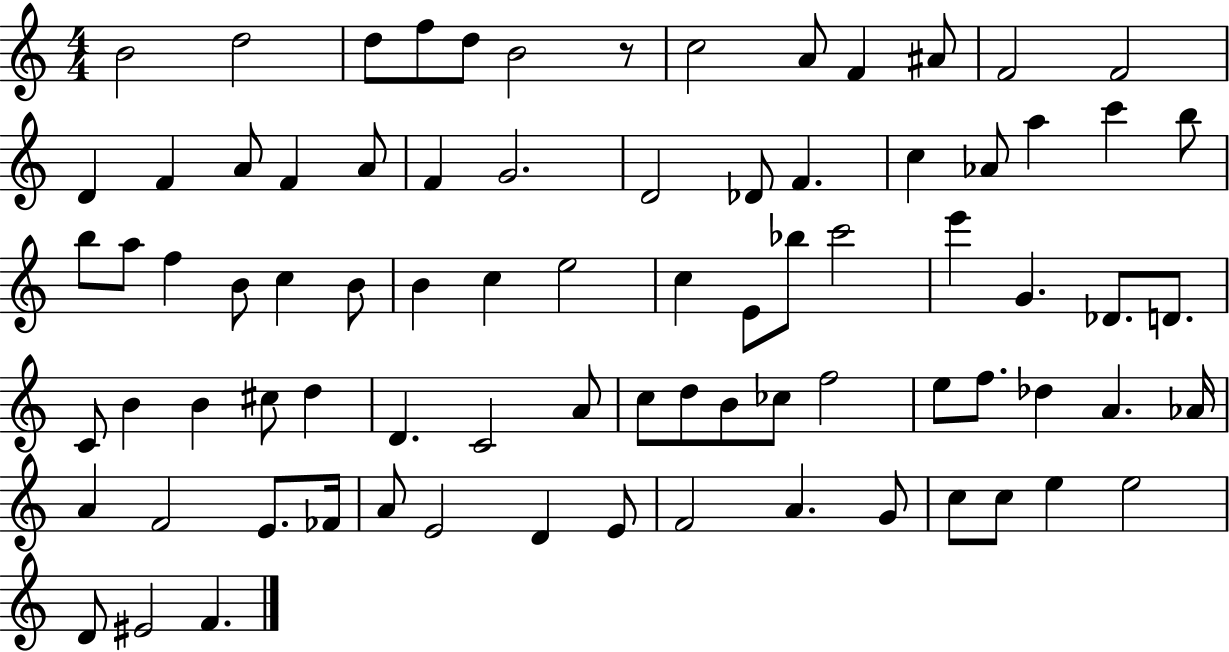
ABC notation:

X:1
T:
M:4/4
L:1/8
K:C
B4 d4 | d f d B4 z | c4 A F2 ^A | F4 F4 |
D2 F2 A F2 A | F2 G6 | D4 _D F3 | c2 _A =a2 c'2 b |
b a f2 B c2 B | B2 c2 e4 | c2 E _b c'4 | e'2 G3 _D3/2 =D3/2 |
C B2 B2 ^c d2 | D3 C4 A | c d B _c f4 | e f3/2 _d2 A3 _A/2 |
A2 F4 E3/2 _F/2 | A E4 D2 E | F4 A3 G | c c e2 e4 |
D ^E4 F3 |]